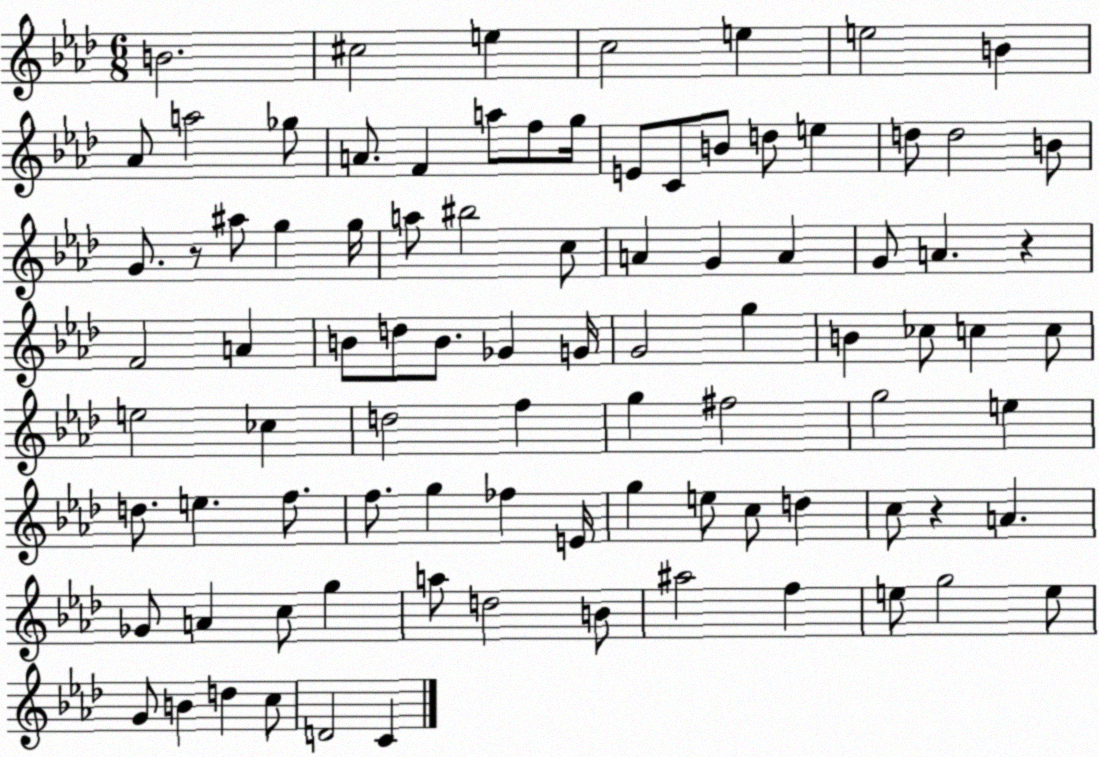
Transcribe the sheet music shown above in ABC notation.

X:1
T:
M:6/8
L:1/8
K:Ab
=B6 | ^c4 =e2 | c4 =e2 | =e4 =B2 |
A =a4 _g | =A3/2 F2 =a f g/2 | =E C =B =d =e2 | =d =d4 =B |
G3/2 z ^a g2 g/2 | =a ^b4 c | =A2 G2 =A2 | G =A3 z2 |
F4 =A2 | =B =d =B3/2 _G2 =G/2 | G4 g2 | =B2 _c =c2 =c |
=e4 _c2 | =d4 f2 | g2 ^f4 | g4 =e2 |
=d3/2 =e3 f3/2 | f3/2 g2 _f2 =E/2 | g2 =e c =d2 | c z2 =A3 |
_G =A2 c =g2 | =a =d4 =B | ^a4 f2 | =e g4 =e |
G =B2 =d2 c | =D4 C2 |]